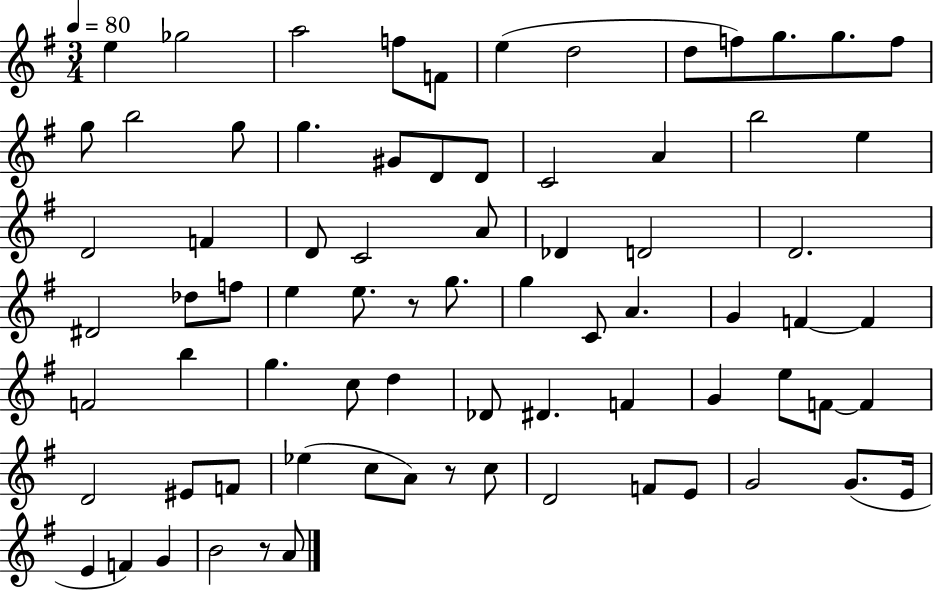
E5/q Gb5/h A5/h F5/e F4/e E5/q D5/h D5/e F5/e G5/e. G5/e. F5/e G5/e B5/h G5/e G5/q. G#4/e D4/e D4/e C4/h A4/q B5/h E5/q D4/h F4/q D4/e C4/h A4/e Db4/q D4/h D4/h. D#4/h Db5/e F5/e E5/q E5/e. R/e G5/e. G5/q C4/e A4/q. G4/q F4/q F4/q F4/h B5/q G5/q. C5/e D5/q Db4/e D#4/q. F4/q G4/q E5/e F4/e F4/q D4/h E#4/e F4/e Eb5/q C5/e A4/e R/e C5/e D4/h F4/e E4/e G4/h G4/e. E4/s E4/q F4/q G4/q B4/h R/e A4/e